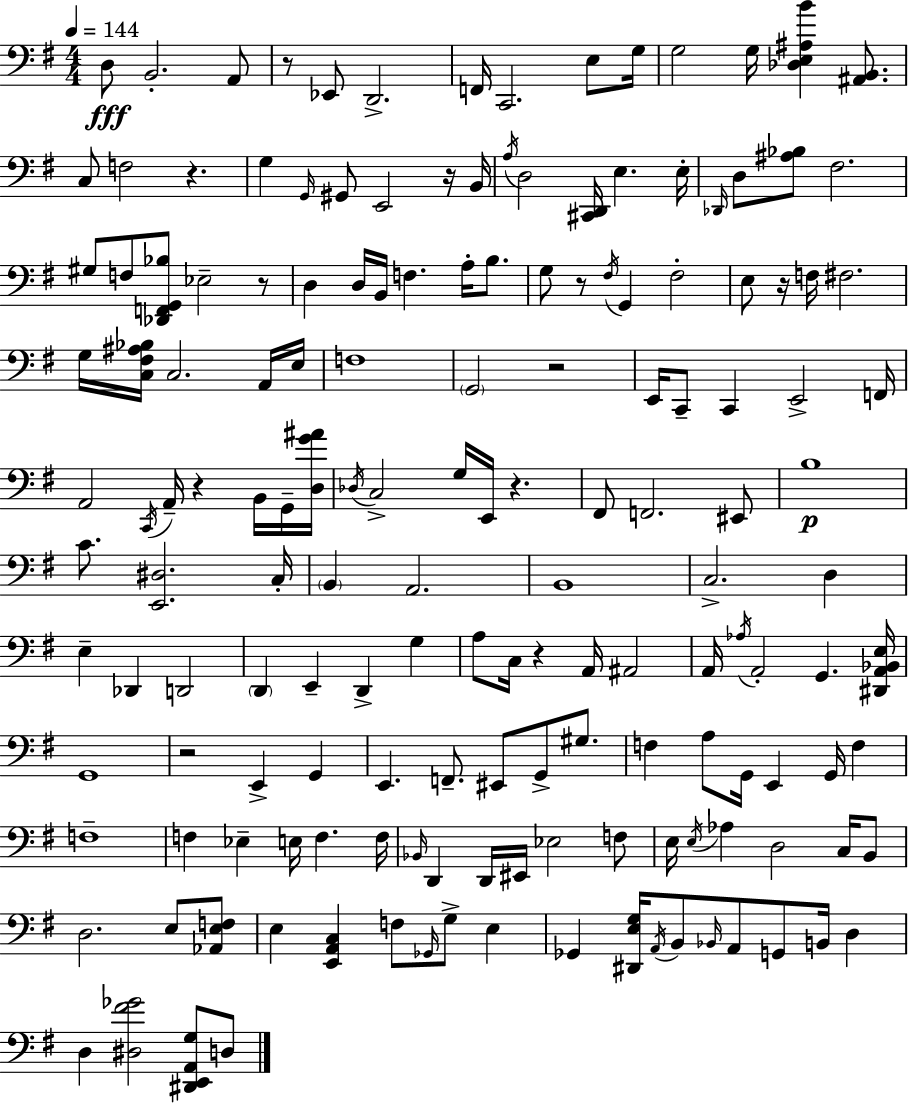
{
  \clef bass
  \numericTimeSignature
  \time 4/4
  \key g \major
  \tempo 4 = 144
  d8\fff b,2.-. a,8 | r8 ees,8 d,2.-> | f,16 c,2. e8 g16 | g2 g16 <des e ais b'>4 <ais, b,>8. | \break c8 f2 r4. | g4 \grace { g,16 } gis,8 e,2 r16 b,16 | \acciaccatura { a16 } d2 <cis, d,>16 e4. e16-. | \grace { des,16 } d8 <ais bes>8 fis2. | \break gis8 f8 <des, f, g, bes>8 ees2-- r8 | d4 d16 b,16 f4. a16-. b8. | g8 r8 \acciaccatura { fis16 } g,4 fis2-. | e8 r16 f16 fis2. | \break g16 <c fis ais bes>16 c2. a,16 e16 | f1 | \parenthesize g,2 r2 | e,16 c,8-- c,4 e,2-> f,16 | \break a,2 \acciaccatura { c,16 } a,16-- r4 b,16 g,16-- <d g' ais'>16 | \acciaccatura { des16 } c2-> g16 e,16 r4. | fis,8 f,2. eis,8 | b1\p | \break c'8. <e, dis>2. c16-. | \parenthesize b,4 a,2. | b,1 | c2.-> d4 | \break e4-- des,4 d,2 | \parenthesize d,4 e,4-- d,4-> g4 | a8 c16 r4 a,16 ais,2 | a,16 \acciaccatura { aes16 } a,2-. g,4. <dis, a, bes, e>16 | \break g,1 | r2 e,4-> g,4 | e,4. f,8.-- eis,8 g,8-> gis8. | f4 a8 g,16 e,4 g,16 f4 | \break f1-- | f4 ees4-- e16 f4. f16 | \grace { bes,16 } d,4 d,16 eis,16 ees2 f8 | e16 \acciaccatura { e16 } aes4 d2 c16 b,8 | \break d2. e8 <aes, e f>8 | e4 <e, a, c>4 f8 \grace { ges,16 } g8-> e4 | ges,4 <dis, e g>16 \acciaccatura { a,16 } b,8 \grace { bes,16 } a,8 g,8 b,16 d4 | d4 <dis fis' ges'>2 <dis, e, a, g>8 d8 | \break \bar "|."
}